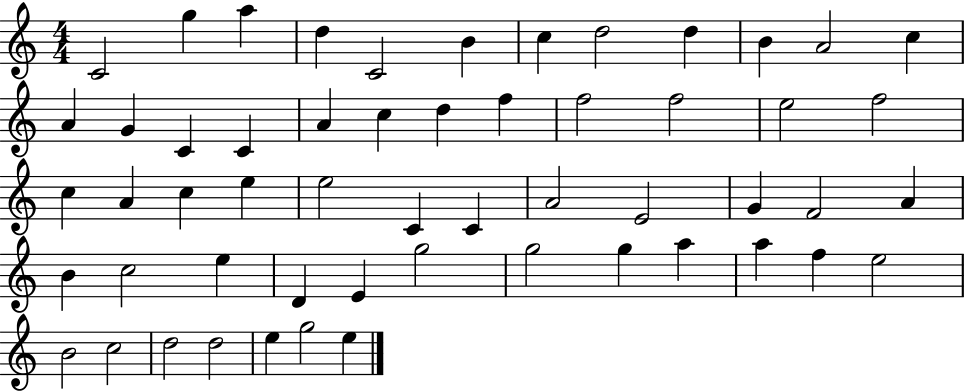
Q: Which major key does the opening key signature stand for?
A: C major